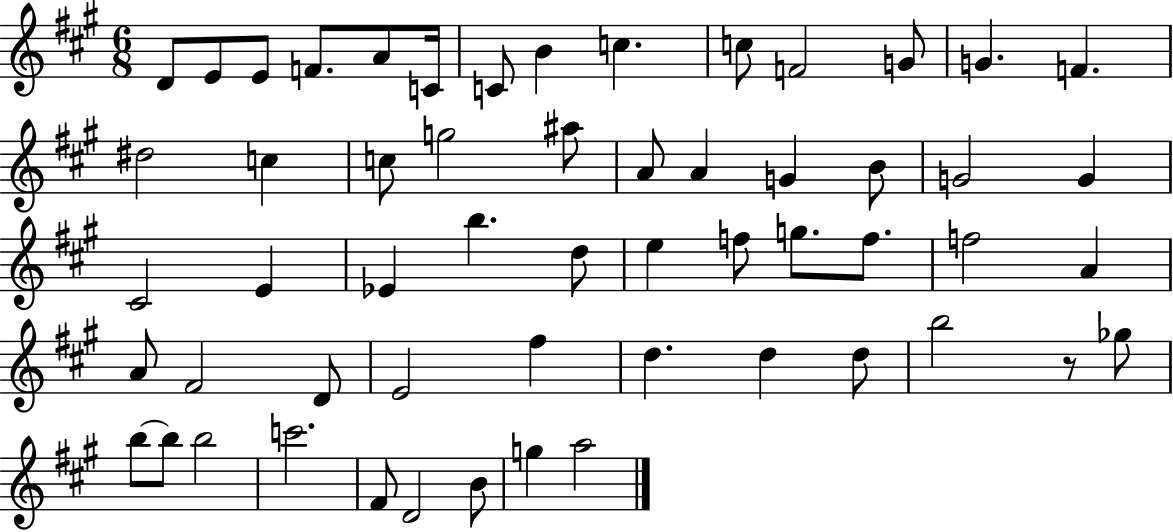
{
  \clef treble
  \numericTimeSignature
  \time 6/8
  \key a \major
  d'8 e'8 e'8 f'8. a'8 c'16 | c'8 b'4 c''4. | c''8 f'2 g'8 | g'4. f'4. | \break dis''2 c''4 | c''8 g''2 ais''8 | a'8 a'4 g'4 b'8 | g'2 g'4 | \break cis'2 e'4 | ees'4 b''4. d''8 | e''4 f''8 g''8. f''8. | f''2 a'4 | \break a'8 fis'2 d'8 | e'2 fis''4 | d''4. d''4 d''8 | b''2 r8 ges''8 | \break b''8~ b''8 b''2 | c'''2. | fis'8 d'2 b'8 | g''4 a''2 | \break \bar "|."
}